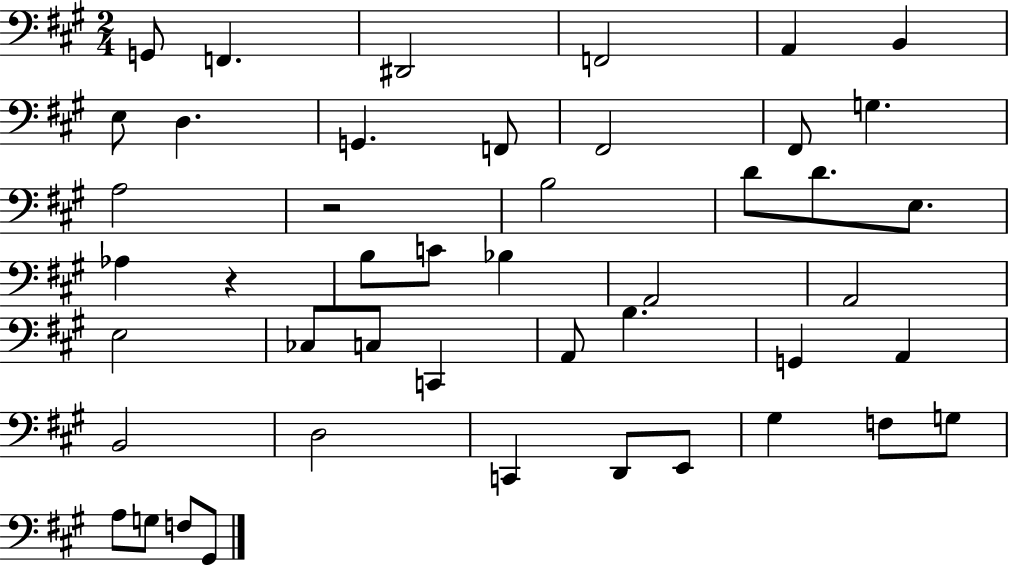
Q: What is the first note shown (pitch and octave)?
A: G2